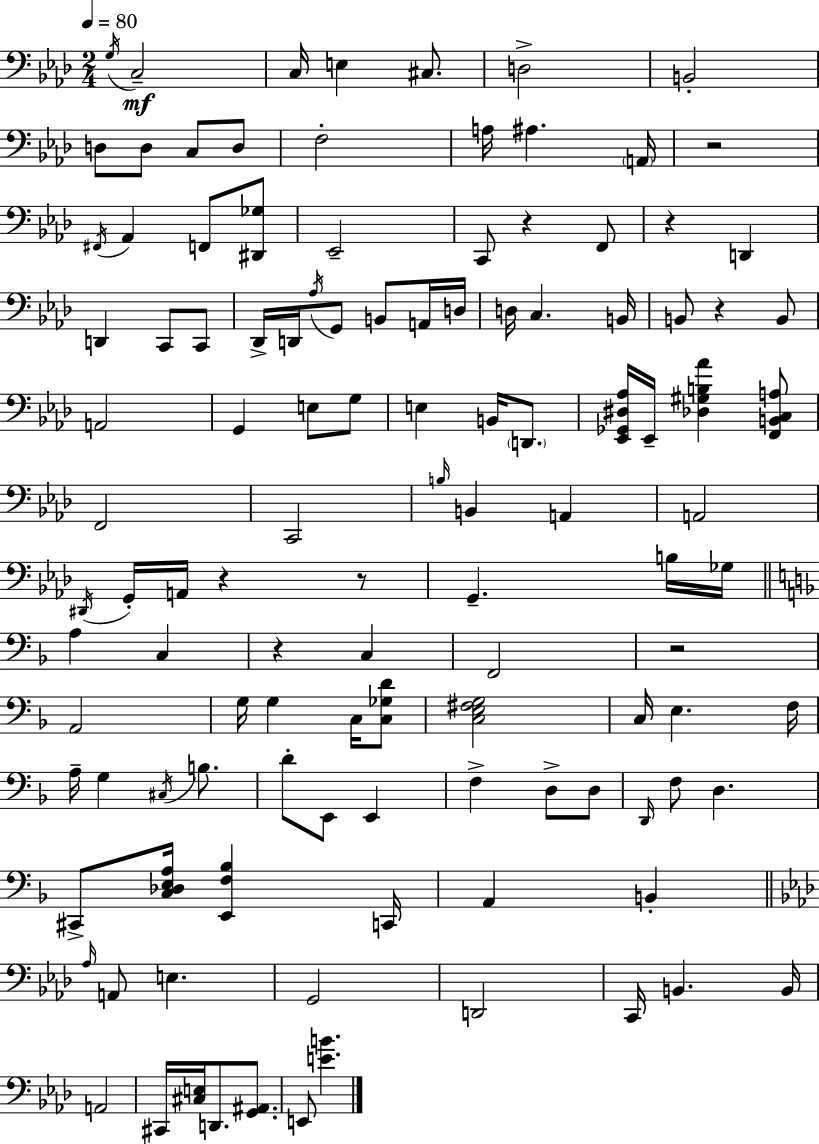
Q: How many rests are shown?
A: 8